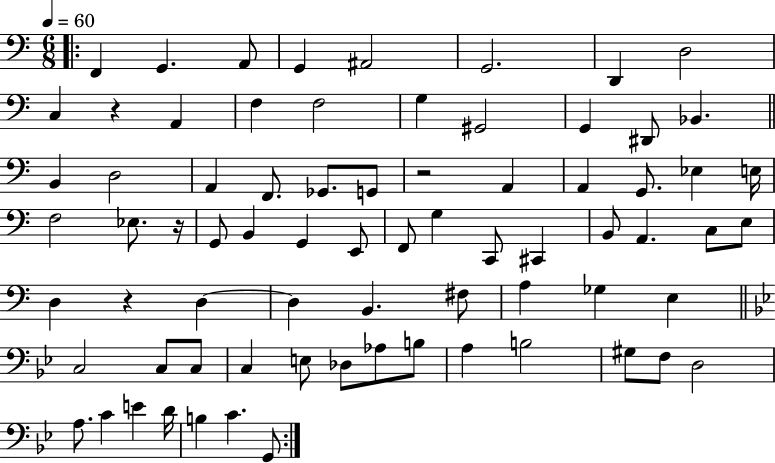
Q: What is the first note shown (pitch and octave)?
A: F2